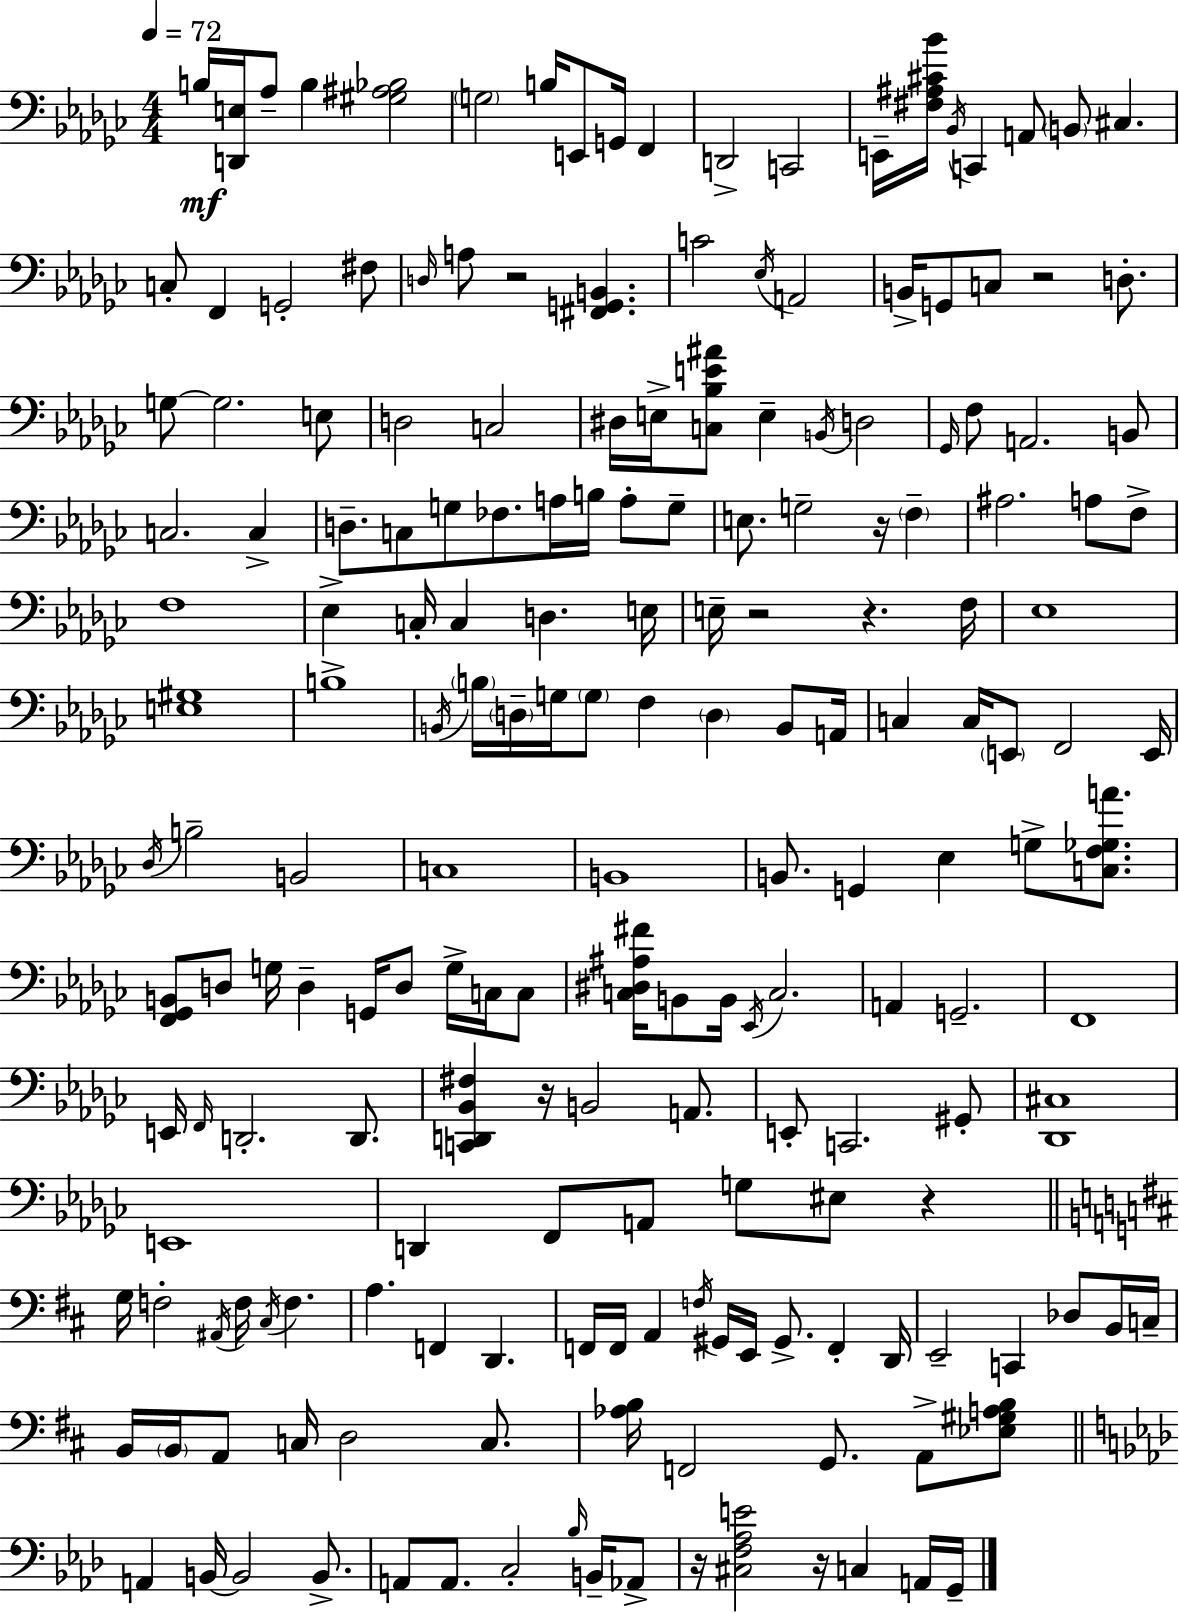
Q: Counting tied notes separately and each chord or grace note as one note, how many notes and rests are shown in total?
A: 190